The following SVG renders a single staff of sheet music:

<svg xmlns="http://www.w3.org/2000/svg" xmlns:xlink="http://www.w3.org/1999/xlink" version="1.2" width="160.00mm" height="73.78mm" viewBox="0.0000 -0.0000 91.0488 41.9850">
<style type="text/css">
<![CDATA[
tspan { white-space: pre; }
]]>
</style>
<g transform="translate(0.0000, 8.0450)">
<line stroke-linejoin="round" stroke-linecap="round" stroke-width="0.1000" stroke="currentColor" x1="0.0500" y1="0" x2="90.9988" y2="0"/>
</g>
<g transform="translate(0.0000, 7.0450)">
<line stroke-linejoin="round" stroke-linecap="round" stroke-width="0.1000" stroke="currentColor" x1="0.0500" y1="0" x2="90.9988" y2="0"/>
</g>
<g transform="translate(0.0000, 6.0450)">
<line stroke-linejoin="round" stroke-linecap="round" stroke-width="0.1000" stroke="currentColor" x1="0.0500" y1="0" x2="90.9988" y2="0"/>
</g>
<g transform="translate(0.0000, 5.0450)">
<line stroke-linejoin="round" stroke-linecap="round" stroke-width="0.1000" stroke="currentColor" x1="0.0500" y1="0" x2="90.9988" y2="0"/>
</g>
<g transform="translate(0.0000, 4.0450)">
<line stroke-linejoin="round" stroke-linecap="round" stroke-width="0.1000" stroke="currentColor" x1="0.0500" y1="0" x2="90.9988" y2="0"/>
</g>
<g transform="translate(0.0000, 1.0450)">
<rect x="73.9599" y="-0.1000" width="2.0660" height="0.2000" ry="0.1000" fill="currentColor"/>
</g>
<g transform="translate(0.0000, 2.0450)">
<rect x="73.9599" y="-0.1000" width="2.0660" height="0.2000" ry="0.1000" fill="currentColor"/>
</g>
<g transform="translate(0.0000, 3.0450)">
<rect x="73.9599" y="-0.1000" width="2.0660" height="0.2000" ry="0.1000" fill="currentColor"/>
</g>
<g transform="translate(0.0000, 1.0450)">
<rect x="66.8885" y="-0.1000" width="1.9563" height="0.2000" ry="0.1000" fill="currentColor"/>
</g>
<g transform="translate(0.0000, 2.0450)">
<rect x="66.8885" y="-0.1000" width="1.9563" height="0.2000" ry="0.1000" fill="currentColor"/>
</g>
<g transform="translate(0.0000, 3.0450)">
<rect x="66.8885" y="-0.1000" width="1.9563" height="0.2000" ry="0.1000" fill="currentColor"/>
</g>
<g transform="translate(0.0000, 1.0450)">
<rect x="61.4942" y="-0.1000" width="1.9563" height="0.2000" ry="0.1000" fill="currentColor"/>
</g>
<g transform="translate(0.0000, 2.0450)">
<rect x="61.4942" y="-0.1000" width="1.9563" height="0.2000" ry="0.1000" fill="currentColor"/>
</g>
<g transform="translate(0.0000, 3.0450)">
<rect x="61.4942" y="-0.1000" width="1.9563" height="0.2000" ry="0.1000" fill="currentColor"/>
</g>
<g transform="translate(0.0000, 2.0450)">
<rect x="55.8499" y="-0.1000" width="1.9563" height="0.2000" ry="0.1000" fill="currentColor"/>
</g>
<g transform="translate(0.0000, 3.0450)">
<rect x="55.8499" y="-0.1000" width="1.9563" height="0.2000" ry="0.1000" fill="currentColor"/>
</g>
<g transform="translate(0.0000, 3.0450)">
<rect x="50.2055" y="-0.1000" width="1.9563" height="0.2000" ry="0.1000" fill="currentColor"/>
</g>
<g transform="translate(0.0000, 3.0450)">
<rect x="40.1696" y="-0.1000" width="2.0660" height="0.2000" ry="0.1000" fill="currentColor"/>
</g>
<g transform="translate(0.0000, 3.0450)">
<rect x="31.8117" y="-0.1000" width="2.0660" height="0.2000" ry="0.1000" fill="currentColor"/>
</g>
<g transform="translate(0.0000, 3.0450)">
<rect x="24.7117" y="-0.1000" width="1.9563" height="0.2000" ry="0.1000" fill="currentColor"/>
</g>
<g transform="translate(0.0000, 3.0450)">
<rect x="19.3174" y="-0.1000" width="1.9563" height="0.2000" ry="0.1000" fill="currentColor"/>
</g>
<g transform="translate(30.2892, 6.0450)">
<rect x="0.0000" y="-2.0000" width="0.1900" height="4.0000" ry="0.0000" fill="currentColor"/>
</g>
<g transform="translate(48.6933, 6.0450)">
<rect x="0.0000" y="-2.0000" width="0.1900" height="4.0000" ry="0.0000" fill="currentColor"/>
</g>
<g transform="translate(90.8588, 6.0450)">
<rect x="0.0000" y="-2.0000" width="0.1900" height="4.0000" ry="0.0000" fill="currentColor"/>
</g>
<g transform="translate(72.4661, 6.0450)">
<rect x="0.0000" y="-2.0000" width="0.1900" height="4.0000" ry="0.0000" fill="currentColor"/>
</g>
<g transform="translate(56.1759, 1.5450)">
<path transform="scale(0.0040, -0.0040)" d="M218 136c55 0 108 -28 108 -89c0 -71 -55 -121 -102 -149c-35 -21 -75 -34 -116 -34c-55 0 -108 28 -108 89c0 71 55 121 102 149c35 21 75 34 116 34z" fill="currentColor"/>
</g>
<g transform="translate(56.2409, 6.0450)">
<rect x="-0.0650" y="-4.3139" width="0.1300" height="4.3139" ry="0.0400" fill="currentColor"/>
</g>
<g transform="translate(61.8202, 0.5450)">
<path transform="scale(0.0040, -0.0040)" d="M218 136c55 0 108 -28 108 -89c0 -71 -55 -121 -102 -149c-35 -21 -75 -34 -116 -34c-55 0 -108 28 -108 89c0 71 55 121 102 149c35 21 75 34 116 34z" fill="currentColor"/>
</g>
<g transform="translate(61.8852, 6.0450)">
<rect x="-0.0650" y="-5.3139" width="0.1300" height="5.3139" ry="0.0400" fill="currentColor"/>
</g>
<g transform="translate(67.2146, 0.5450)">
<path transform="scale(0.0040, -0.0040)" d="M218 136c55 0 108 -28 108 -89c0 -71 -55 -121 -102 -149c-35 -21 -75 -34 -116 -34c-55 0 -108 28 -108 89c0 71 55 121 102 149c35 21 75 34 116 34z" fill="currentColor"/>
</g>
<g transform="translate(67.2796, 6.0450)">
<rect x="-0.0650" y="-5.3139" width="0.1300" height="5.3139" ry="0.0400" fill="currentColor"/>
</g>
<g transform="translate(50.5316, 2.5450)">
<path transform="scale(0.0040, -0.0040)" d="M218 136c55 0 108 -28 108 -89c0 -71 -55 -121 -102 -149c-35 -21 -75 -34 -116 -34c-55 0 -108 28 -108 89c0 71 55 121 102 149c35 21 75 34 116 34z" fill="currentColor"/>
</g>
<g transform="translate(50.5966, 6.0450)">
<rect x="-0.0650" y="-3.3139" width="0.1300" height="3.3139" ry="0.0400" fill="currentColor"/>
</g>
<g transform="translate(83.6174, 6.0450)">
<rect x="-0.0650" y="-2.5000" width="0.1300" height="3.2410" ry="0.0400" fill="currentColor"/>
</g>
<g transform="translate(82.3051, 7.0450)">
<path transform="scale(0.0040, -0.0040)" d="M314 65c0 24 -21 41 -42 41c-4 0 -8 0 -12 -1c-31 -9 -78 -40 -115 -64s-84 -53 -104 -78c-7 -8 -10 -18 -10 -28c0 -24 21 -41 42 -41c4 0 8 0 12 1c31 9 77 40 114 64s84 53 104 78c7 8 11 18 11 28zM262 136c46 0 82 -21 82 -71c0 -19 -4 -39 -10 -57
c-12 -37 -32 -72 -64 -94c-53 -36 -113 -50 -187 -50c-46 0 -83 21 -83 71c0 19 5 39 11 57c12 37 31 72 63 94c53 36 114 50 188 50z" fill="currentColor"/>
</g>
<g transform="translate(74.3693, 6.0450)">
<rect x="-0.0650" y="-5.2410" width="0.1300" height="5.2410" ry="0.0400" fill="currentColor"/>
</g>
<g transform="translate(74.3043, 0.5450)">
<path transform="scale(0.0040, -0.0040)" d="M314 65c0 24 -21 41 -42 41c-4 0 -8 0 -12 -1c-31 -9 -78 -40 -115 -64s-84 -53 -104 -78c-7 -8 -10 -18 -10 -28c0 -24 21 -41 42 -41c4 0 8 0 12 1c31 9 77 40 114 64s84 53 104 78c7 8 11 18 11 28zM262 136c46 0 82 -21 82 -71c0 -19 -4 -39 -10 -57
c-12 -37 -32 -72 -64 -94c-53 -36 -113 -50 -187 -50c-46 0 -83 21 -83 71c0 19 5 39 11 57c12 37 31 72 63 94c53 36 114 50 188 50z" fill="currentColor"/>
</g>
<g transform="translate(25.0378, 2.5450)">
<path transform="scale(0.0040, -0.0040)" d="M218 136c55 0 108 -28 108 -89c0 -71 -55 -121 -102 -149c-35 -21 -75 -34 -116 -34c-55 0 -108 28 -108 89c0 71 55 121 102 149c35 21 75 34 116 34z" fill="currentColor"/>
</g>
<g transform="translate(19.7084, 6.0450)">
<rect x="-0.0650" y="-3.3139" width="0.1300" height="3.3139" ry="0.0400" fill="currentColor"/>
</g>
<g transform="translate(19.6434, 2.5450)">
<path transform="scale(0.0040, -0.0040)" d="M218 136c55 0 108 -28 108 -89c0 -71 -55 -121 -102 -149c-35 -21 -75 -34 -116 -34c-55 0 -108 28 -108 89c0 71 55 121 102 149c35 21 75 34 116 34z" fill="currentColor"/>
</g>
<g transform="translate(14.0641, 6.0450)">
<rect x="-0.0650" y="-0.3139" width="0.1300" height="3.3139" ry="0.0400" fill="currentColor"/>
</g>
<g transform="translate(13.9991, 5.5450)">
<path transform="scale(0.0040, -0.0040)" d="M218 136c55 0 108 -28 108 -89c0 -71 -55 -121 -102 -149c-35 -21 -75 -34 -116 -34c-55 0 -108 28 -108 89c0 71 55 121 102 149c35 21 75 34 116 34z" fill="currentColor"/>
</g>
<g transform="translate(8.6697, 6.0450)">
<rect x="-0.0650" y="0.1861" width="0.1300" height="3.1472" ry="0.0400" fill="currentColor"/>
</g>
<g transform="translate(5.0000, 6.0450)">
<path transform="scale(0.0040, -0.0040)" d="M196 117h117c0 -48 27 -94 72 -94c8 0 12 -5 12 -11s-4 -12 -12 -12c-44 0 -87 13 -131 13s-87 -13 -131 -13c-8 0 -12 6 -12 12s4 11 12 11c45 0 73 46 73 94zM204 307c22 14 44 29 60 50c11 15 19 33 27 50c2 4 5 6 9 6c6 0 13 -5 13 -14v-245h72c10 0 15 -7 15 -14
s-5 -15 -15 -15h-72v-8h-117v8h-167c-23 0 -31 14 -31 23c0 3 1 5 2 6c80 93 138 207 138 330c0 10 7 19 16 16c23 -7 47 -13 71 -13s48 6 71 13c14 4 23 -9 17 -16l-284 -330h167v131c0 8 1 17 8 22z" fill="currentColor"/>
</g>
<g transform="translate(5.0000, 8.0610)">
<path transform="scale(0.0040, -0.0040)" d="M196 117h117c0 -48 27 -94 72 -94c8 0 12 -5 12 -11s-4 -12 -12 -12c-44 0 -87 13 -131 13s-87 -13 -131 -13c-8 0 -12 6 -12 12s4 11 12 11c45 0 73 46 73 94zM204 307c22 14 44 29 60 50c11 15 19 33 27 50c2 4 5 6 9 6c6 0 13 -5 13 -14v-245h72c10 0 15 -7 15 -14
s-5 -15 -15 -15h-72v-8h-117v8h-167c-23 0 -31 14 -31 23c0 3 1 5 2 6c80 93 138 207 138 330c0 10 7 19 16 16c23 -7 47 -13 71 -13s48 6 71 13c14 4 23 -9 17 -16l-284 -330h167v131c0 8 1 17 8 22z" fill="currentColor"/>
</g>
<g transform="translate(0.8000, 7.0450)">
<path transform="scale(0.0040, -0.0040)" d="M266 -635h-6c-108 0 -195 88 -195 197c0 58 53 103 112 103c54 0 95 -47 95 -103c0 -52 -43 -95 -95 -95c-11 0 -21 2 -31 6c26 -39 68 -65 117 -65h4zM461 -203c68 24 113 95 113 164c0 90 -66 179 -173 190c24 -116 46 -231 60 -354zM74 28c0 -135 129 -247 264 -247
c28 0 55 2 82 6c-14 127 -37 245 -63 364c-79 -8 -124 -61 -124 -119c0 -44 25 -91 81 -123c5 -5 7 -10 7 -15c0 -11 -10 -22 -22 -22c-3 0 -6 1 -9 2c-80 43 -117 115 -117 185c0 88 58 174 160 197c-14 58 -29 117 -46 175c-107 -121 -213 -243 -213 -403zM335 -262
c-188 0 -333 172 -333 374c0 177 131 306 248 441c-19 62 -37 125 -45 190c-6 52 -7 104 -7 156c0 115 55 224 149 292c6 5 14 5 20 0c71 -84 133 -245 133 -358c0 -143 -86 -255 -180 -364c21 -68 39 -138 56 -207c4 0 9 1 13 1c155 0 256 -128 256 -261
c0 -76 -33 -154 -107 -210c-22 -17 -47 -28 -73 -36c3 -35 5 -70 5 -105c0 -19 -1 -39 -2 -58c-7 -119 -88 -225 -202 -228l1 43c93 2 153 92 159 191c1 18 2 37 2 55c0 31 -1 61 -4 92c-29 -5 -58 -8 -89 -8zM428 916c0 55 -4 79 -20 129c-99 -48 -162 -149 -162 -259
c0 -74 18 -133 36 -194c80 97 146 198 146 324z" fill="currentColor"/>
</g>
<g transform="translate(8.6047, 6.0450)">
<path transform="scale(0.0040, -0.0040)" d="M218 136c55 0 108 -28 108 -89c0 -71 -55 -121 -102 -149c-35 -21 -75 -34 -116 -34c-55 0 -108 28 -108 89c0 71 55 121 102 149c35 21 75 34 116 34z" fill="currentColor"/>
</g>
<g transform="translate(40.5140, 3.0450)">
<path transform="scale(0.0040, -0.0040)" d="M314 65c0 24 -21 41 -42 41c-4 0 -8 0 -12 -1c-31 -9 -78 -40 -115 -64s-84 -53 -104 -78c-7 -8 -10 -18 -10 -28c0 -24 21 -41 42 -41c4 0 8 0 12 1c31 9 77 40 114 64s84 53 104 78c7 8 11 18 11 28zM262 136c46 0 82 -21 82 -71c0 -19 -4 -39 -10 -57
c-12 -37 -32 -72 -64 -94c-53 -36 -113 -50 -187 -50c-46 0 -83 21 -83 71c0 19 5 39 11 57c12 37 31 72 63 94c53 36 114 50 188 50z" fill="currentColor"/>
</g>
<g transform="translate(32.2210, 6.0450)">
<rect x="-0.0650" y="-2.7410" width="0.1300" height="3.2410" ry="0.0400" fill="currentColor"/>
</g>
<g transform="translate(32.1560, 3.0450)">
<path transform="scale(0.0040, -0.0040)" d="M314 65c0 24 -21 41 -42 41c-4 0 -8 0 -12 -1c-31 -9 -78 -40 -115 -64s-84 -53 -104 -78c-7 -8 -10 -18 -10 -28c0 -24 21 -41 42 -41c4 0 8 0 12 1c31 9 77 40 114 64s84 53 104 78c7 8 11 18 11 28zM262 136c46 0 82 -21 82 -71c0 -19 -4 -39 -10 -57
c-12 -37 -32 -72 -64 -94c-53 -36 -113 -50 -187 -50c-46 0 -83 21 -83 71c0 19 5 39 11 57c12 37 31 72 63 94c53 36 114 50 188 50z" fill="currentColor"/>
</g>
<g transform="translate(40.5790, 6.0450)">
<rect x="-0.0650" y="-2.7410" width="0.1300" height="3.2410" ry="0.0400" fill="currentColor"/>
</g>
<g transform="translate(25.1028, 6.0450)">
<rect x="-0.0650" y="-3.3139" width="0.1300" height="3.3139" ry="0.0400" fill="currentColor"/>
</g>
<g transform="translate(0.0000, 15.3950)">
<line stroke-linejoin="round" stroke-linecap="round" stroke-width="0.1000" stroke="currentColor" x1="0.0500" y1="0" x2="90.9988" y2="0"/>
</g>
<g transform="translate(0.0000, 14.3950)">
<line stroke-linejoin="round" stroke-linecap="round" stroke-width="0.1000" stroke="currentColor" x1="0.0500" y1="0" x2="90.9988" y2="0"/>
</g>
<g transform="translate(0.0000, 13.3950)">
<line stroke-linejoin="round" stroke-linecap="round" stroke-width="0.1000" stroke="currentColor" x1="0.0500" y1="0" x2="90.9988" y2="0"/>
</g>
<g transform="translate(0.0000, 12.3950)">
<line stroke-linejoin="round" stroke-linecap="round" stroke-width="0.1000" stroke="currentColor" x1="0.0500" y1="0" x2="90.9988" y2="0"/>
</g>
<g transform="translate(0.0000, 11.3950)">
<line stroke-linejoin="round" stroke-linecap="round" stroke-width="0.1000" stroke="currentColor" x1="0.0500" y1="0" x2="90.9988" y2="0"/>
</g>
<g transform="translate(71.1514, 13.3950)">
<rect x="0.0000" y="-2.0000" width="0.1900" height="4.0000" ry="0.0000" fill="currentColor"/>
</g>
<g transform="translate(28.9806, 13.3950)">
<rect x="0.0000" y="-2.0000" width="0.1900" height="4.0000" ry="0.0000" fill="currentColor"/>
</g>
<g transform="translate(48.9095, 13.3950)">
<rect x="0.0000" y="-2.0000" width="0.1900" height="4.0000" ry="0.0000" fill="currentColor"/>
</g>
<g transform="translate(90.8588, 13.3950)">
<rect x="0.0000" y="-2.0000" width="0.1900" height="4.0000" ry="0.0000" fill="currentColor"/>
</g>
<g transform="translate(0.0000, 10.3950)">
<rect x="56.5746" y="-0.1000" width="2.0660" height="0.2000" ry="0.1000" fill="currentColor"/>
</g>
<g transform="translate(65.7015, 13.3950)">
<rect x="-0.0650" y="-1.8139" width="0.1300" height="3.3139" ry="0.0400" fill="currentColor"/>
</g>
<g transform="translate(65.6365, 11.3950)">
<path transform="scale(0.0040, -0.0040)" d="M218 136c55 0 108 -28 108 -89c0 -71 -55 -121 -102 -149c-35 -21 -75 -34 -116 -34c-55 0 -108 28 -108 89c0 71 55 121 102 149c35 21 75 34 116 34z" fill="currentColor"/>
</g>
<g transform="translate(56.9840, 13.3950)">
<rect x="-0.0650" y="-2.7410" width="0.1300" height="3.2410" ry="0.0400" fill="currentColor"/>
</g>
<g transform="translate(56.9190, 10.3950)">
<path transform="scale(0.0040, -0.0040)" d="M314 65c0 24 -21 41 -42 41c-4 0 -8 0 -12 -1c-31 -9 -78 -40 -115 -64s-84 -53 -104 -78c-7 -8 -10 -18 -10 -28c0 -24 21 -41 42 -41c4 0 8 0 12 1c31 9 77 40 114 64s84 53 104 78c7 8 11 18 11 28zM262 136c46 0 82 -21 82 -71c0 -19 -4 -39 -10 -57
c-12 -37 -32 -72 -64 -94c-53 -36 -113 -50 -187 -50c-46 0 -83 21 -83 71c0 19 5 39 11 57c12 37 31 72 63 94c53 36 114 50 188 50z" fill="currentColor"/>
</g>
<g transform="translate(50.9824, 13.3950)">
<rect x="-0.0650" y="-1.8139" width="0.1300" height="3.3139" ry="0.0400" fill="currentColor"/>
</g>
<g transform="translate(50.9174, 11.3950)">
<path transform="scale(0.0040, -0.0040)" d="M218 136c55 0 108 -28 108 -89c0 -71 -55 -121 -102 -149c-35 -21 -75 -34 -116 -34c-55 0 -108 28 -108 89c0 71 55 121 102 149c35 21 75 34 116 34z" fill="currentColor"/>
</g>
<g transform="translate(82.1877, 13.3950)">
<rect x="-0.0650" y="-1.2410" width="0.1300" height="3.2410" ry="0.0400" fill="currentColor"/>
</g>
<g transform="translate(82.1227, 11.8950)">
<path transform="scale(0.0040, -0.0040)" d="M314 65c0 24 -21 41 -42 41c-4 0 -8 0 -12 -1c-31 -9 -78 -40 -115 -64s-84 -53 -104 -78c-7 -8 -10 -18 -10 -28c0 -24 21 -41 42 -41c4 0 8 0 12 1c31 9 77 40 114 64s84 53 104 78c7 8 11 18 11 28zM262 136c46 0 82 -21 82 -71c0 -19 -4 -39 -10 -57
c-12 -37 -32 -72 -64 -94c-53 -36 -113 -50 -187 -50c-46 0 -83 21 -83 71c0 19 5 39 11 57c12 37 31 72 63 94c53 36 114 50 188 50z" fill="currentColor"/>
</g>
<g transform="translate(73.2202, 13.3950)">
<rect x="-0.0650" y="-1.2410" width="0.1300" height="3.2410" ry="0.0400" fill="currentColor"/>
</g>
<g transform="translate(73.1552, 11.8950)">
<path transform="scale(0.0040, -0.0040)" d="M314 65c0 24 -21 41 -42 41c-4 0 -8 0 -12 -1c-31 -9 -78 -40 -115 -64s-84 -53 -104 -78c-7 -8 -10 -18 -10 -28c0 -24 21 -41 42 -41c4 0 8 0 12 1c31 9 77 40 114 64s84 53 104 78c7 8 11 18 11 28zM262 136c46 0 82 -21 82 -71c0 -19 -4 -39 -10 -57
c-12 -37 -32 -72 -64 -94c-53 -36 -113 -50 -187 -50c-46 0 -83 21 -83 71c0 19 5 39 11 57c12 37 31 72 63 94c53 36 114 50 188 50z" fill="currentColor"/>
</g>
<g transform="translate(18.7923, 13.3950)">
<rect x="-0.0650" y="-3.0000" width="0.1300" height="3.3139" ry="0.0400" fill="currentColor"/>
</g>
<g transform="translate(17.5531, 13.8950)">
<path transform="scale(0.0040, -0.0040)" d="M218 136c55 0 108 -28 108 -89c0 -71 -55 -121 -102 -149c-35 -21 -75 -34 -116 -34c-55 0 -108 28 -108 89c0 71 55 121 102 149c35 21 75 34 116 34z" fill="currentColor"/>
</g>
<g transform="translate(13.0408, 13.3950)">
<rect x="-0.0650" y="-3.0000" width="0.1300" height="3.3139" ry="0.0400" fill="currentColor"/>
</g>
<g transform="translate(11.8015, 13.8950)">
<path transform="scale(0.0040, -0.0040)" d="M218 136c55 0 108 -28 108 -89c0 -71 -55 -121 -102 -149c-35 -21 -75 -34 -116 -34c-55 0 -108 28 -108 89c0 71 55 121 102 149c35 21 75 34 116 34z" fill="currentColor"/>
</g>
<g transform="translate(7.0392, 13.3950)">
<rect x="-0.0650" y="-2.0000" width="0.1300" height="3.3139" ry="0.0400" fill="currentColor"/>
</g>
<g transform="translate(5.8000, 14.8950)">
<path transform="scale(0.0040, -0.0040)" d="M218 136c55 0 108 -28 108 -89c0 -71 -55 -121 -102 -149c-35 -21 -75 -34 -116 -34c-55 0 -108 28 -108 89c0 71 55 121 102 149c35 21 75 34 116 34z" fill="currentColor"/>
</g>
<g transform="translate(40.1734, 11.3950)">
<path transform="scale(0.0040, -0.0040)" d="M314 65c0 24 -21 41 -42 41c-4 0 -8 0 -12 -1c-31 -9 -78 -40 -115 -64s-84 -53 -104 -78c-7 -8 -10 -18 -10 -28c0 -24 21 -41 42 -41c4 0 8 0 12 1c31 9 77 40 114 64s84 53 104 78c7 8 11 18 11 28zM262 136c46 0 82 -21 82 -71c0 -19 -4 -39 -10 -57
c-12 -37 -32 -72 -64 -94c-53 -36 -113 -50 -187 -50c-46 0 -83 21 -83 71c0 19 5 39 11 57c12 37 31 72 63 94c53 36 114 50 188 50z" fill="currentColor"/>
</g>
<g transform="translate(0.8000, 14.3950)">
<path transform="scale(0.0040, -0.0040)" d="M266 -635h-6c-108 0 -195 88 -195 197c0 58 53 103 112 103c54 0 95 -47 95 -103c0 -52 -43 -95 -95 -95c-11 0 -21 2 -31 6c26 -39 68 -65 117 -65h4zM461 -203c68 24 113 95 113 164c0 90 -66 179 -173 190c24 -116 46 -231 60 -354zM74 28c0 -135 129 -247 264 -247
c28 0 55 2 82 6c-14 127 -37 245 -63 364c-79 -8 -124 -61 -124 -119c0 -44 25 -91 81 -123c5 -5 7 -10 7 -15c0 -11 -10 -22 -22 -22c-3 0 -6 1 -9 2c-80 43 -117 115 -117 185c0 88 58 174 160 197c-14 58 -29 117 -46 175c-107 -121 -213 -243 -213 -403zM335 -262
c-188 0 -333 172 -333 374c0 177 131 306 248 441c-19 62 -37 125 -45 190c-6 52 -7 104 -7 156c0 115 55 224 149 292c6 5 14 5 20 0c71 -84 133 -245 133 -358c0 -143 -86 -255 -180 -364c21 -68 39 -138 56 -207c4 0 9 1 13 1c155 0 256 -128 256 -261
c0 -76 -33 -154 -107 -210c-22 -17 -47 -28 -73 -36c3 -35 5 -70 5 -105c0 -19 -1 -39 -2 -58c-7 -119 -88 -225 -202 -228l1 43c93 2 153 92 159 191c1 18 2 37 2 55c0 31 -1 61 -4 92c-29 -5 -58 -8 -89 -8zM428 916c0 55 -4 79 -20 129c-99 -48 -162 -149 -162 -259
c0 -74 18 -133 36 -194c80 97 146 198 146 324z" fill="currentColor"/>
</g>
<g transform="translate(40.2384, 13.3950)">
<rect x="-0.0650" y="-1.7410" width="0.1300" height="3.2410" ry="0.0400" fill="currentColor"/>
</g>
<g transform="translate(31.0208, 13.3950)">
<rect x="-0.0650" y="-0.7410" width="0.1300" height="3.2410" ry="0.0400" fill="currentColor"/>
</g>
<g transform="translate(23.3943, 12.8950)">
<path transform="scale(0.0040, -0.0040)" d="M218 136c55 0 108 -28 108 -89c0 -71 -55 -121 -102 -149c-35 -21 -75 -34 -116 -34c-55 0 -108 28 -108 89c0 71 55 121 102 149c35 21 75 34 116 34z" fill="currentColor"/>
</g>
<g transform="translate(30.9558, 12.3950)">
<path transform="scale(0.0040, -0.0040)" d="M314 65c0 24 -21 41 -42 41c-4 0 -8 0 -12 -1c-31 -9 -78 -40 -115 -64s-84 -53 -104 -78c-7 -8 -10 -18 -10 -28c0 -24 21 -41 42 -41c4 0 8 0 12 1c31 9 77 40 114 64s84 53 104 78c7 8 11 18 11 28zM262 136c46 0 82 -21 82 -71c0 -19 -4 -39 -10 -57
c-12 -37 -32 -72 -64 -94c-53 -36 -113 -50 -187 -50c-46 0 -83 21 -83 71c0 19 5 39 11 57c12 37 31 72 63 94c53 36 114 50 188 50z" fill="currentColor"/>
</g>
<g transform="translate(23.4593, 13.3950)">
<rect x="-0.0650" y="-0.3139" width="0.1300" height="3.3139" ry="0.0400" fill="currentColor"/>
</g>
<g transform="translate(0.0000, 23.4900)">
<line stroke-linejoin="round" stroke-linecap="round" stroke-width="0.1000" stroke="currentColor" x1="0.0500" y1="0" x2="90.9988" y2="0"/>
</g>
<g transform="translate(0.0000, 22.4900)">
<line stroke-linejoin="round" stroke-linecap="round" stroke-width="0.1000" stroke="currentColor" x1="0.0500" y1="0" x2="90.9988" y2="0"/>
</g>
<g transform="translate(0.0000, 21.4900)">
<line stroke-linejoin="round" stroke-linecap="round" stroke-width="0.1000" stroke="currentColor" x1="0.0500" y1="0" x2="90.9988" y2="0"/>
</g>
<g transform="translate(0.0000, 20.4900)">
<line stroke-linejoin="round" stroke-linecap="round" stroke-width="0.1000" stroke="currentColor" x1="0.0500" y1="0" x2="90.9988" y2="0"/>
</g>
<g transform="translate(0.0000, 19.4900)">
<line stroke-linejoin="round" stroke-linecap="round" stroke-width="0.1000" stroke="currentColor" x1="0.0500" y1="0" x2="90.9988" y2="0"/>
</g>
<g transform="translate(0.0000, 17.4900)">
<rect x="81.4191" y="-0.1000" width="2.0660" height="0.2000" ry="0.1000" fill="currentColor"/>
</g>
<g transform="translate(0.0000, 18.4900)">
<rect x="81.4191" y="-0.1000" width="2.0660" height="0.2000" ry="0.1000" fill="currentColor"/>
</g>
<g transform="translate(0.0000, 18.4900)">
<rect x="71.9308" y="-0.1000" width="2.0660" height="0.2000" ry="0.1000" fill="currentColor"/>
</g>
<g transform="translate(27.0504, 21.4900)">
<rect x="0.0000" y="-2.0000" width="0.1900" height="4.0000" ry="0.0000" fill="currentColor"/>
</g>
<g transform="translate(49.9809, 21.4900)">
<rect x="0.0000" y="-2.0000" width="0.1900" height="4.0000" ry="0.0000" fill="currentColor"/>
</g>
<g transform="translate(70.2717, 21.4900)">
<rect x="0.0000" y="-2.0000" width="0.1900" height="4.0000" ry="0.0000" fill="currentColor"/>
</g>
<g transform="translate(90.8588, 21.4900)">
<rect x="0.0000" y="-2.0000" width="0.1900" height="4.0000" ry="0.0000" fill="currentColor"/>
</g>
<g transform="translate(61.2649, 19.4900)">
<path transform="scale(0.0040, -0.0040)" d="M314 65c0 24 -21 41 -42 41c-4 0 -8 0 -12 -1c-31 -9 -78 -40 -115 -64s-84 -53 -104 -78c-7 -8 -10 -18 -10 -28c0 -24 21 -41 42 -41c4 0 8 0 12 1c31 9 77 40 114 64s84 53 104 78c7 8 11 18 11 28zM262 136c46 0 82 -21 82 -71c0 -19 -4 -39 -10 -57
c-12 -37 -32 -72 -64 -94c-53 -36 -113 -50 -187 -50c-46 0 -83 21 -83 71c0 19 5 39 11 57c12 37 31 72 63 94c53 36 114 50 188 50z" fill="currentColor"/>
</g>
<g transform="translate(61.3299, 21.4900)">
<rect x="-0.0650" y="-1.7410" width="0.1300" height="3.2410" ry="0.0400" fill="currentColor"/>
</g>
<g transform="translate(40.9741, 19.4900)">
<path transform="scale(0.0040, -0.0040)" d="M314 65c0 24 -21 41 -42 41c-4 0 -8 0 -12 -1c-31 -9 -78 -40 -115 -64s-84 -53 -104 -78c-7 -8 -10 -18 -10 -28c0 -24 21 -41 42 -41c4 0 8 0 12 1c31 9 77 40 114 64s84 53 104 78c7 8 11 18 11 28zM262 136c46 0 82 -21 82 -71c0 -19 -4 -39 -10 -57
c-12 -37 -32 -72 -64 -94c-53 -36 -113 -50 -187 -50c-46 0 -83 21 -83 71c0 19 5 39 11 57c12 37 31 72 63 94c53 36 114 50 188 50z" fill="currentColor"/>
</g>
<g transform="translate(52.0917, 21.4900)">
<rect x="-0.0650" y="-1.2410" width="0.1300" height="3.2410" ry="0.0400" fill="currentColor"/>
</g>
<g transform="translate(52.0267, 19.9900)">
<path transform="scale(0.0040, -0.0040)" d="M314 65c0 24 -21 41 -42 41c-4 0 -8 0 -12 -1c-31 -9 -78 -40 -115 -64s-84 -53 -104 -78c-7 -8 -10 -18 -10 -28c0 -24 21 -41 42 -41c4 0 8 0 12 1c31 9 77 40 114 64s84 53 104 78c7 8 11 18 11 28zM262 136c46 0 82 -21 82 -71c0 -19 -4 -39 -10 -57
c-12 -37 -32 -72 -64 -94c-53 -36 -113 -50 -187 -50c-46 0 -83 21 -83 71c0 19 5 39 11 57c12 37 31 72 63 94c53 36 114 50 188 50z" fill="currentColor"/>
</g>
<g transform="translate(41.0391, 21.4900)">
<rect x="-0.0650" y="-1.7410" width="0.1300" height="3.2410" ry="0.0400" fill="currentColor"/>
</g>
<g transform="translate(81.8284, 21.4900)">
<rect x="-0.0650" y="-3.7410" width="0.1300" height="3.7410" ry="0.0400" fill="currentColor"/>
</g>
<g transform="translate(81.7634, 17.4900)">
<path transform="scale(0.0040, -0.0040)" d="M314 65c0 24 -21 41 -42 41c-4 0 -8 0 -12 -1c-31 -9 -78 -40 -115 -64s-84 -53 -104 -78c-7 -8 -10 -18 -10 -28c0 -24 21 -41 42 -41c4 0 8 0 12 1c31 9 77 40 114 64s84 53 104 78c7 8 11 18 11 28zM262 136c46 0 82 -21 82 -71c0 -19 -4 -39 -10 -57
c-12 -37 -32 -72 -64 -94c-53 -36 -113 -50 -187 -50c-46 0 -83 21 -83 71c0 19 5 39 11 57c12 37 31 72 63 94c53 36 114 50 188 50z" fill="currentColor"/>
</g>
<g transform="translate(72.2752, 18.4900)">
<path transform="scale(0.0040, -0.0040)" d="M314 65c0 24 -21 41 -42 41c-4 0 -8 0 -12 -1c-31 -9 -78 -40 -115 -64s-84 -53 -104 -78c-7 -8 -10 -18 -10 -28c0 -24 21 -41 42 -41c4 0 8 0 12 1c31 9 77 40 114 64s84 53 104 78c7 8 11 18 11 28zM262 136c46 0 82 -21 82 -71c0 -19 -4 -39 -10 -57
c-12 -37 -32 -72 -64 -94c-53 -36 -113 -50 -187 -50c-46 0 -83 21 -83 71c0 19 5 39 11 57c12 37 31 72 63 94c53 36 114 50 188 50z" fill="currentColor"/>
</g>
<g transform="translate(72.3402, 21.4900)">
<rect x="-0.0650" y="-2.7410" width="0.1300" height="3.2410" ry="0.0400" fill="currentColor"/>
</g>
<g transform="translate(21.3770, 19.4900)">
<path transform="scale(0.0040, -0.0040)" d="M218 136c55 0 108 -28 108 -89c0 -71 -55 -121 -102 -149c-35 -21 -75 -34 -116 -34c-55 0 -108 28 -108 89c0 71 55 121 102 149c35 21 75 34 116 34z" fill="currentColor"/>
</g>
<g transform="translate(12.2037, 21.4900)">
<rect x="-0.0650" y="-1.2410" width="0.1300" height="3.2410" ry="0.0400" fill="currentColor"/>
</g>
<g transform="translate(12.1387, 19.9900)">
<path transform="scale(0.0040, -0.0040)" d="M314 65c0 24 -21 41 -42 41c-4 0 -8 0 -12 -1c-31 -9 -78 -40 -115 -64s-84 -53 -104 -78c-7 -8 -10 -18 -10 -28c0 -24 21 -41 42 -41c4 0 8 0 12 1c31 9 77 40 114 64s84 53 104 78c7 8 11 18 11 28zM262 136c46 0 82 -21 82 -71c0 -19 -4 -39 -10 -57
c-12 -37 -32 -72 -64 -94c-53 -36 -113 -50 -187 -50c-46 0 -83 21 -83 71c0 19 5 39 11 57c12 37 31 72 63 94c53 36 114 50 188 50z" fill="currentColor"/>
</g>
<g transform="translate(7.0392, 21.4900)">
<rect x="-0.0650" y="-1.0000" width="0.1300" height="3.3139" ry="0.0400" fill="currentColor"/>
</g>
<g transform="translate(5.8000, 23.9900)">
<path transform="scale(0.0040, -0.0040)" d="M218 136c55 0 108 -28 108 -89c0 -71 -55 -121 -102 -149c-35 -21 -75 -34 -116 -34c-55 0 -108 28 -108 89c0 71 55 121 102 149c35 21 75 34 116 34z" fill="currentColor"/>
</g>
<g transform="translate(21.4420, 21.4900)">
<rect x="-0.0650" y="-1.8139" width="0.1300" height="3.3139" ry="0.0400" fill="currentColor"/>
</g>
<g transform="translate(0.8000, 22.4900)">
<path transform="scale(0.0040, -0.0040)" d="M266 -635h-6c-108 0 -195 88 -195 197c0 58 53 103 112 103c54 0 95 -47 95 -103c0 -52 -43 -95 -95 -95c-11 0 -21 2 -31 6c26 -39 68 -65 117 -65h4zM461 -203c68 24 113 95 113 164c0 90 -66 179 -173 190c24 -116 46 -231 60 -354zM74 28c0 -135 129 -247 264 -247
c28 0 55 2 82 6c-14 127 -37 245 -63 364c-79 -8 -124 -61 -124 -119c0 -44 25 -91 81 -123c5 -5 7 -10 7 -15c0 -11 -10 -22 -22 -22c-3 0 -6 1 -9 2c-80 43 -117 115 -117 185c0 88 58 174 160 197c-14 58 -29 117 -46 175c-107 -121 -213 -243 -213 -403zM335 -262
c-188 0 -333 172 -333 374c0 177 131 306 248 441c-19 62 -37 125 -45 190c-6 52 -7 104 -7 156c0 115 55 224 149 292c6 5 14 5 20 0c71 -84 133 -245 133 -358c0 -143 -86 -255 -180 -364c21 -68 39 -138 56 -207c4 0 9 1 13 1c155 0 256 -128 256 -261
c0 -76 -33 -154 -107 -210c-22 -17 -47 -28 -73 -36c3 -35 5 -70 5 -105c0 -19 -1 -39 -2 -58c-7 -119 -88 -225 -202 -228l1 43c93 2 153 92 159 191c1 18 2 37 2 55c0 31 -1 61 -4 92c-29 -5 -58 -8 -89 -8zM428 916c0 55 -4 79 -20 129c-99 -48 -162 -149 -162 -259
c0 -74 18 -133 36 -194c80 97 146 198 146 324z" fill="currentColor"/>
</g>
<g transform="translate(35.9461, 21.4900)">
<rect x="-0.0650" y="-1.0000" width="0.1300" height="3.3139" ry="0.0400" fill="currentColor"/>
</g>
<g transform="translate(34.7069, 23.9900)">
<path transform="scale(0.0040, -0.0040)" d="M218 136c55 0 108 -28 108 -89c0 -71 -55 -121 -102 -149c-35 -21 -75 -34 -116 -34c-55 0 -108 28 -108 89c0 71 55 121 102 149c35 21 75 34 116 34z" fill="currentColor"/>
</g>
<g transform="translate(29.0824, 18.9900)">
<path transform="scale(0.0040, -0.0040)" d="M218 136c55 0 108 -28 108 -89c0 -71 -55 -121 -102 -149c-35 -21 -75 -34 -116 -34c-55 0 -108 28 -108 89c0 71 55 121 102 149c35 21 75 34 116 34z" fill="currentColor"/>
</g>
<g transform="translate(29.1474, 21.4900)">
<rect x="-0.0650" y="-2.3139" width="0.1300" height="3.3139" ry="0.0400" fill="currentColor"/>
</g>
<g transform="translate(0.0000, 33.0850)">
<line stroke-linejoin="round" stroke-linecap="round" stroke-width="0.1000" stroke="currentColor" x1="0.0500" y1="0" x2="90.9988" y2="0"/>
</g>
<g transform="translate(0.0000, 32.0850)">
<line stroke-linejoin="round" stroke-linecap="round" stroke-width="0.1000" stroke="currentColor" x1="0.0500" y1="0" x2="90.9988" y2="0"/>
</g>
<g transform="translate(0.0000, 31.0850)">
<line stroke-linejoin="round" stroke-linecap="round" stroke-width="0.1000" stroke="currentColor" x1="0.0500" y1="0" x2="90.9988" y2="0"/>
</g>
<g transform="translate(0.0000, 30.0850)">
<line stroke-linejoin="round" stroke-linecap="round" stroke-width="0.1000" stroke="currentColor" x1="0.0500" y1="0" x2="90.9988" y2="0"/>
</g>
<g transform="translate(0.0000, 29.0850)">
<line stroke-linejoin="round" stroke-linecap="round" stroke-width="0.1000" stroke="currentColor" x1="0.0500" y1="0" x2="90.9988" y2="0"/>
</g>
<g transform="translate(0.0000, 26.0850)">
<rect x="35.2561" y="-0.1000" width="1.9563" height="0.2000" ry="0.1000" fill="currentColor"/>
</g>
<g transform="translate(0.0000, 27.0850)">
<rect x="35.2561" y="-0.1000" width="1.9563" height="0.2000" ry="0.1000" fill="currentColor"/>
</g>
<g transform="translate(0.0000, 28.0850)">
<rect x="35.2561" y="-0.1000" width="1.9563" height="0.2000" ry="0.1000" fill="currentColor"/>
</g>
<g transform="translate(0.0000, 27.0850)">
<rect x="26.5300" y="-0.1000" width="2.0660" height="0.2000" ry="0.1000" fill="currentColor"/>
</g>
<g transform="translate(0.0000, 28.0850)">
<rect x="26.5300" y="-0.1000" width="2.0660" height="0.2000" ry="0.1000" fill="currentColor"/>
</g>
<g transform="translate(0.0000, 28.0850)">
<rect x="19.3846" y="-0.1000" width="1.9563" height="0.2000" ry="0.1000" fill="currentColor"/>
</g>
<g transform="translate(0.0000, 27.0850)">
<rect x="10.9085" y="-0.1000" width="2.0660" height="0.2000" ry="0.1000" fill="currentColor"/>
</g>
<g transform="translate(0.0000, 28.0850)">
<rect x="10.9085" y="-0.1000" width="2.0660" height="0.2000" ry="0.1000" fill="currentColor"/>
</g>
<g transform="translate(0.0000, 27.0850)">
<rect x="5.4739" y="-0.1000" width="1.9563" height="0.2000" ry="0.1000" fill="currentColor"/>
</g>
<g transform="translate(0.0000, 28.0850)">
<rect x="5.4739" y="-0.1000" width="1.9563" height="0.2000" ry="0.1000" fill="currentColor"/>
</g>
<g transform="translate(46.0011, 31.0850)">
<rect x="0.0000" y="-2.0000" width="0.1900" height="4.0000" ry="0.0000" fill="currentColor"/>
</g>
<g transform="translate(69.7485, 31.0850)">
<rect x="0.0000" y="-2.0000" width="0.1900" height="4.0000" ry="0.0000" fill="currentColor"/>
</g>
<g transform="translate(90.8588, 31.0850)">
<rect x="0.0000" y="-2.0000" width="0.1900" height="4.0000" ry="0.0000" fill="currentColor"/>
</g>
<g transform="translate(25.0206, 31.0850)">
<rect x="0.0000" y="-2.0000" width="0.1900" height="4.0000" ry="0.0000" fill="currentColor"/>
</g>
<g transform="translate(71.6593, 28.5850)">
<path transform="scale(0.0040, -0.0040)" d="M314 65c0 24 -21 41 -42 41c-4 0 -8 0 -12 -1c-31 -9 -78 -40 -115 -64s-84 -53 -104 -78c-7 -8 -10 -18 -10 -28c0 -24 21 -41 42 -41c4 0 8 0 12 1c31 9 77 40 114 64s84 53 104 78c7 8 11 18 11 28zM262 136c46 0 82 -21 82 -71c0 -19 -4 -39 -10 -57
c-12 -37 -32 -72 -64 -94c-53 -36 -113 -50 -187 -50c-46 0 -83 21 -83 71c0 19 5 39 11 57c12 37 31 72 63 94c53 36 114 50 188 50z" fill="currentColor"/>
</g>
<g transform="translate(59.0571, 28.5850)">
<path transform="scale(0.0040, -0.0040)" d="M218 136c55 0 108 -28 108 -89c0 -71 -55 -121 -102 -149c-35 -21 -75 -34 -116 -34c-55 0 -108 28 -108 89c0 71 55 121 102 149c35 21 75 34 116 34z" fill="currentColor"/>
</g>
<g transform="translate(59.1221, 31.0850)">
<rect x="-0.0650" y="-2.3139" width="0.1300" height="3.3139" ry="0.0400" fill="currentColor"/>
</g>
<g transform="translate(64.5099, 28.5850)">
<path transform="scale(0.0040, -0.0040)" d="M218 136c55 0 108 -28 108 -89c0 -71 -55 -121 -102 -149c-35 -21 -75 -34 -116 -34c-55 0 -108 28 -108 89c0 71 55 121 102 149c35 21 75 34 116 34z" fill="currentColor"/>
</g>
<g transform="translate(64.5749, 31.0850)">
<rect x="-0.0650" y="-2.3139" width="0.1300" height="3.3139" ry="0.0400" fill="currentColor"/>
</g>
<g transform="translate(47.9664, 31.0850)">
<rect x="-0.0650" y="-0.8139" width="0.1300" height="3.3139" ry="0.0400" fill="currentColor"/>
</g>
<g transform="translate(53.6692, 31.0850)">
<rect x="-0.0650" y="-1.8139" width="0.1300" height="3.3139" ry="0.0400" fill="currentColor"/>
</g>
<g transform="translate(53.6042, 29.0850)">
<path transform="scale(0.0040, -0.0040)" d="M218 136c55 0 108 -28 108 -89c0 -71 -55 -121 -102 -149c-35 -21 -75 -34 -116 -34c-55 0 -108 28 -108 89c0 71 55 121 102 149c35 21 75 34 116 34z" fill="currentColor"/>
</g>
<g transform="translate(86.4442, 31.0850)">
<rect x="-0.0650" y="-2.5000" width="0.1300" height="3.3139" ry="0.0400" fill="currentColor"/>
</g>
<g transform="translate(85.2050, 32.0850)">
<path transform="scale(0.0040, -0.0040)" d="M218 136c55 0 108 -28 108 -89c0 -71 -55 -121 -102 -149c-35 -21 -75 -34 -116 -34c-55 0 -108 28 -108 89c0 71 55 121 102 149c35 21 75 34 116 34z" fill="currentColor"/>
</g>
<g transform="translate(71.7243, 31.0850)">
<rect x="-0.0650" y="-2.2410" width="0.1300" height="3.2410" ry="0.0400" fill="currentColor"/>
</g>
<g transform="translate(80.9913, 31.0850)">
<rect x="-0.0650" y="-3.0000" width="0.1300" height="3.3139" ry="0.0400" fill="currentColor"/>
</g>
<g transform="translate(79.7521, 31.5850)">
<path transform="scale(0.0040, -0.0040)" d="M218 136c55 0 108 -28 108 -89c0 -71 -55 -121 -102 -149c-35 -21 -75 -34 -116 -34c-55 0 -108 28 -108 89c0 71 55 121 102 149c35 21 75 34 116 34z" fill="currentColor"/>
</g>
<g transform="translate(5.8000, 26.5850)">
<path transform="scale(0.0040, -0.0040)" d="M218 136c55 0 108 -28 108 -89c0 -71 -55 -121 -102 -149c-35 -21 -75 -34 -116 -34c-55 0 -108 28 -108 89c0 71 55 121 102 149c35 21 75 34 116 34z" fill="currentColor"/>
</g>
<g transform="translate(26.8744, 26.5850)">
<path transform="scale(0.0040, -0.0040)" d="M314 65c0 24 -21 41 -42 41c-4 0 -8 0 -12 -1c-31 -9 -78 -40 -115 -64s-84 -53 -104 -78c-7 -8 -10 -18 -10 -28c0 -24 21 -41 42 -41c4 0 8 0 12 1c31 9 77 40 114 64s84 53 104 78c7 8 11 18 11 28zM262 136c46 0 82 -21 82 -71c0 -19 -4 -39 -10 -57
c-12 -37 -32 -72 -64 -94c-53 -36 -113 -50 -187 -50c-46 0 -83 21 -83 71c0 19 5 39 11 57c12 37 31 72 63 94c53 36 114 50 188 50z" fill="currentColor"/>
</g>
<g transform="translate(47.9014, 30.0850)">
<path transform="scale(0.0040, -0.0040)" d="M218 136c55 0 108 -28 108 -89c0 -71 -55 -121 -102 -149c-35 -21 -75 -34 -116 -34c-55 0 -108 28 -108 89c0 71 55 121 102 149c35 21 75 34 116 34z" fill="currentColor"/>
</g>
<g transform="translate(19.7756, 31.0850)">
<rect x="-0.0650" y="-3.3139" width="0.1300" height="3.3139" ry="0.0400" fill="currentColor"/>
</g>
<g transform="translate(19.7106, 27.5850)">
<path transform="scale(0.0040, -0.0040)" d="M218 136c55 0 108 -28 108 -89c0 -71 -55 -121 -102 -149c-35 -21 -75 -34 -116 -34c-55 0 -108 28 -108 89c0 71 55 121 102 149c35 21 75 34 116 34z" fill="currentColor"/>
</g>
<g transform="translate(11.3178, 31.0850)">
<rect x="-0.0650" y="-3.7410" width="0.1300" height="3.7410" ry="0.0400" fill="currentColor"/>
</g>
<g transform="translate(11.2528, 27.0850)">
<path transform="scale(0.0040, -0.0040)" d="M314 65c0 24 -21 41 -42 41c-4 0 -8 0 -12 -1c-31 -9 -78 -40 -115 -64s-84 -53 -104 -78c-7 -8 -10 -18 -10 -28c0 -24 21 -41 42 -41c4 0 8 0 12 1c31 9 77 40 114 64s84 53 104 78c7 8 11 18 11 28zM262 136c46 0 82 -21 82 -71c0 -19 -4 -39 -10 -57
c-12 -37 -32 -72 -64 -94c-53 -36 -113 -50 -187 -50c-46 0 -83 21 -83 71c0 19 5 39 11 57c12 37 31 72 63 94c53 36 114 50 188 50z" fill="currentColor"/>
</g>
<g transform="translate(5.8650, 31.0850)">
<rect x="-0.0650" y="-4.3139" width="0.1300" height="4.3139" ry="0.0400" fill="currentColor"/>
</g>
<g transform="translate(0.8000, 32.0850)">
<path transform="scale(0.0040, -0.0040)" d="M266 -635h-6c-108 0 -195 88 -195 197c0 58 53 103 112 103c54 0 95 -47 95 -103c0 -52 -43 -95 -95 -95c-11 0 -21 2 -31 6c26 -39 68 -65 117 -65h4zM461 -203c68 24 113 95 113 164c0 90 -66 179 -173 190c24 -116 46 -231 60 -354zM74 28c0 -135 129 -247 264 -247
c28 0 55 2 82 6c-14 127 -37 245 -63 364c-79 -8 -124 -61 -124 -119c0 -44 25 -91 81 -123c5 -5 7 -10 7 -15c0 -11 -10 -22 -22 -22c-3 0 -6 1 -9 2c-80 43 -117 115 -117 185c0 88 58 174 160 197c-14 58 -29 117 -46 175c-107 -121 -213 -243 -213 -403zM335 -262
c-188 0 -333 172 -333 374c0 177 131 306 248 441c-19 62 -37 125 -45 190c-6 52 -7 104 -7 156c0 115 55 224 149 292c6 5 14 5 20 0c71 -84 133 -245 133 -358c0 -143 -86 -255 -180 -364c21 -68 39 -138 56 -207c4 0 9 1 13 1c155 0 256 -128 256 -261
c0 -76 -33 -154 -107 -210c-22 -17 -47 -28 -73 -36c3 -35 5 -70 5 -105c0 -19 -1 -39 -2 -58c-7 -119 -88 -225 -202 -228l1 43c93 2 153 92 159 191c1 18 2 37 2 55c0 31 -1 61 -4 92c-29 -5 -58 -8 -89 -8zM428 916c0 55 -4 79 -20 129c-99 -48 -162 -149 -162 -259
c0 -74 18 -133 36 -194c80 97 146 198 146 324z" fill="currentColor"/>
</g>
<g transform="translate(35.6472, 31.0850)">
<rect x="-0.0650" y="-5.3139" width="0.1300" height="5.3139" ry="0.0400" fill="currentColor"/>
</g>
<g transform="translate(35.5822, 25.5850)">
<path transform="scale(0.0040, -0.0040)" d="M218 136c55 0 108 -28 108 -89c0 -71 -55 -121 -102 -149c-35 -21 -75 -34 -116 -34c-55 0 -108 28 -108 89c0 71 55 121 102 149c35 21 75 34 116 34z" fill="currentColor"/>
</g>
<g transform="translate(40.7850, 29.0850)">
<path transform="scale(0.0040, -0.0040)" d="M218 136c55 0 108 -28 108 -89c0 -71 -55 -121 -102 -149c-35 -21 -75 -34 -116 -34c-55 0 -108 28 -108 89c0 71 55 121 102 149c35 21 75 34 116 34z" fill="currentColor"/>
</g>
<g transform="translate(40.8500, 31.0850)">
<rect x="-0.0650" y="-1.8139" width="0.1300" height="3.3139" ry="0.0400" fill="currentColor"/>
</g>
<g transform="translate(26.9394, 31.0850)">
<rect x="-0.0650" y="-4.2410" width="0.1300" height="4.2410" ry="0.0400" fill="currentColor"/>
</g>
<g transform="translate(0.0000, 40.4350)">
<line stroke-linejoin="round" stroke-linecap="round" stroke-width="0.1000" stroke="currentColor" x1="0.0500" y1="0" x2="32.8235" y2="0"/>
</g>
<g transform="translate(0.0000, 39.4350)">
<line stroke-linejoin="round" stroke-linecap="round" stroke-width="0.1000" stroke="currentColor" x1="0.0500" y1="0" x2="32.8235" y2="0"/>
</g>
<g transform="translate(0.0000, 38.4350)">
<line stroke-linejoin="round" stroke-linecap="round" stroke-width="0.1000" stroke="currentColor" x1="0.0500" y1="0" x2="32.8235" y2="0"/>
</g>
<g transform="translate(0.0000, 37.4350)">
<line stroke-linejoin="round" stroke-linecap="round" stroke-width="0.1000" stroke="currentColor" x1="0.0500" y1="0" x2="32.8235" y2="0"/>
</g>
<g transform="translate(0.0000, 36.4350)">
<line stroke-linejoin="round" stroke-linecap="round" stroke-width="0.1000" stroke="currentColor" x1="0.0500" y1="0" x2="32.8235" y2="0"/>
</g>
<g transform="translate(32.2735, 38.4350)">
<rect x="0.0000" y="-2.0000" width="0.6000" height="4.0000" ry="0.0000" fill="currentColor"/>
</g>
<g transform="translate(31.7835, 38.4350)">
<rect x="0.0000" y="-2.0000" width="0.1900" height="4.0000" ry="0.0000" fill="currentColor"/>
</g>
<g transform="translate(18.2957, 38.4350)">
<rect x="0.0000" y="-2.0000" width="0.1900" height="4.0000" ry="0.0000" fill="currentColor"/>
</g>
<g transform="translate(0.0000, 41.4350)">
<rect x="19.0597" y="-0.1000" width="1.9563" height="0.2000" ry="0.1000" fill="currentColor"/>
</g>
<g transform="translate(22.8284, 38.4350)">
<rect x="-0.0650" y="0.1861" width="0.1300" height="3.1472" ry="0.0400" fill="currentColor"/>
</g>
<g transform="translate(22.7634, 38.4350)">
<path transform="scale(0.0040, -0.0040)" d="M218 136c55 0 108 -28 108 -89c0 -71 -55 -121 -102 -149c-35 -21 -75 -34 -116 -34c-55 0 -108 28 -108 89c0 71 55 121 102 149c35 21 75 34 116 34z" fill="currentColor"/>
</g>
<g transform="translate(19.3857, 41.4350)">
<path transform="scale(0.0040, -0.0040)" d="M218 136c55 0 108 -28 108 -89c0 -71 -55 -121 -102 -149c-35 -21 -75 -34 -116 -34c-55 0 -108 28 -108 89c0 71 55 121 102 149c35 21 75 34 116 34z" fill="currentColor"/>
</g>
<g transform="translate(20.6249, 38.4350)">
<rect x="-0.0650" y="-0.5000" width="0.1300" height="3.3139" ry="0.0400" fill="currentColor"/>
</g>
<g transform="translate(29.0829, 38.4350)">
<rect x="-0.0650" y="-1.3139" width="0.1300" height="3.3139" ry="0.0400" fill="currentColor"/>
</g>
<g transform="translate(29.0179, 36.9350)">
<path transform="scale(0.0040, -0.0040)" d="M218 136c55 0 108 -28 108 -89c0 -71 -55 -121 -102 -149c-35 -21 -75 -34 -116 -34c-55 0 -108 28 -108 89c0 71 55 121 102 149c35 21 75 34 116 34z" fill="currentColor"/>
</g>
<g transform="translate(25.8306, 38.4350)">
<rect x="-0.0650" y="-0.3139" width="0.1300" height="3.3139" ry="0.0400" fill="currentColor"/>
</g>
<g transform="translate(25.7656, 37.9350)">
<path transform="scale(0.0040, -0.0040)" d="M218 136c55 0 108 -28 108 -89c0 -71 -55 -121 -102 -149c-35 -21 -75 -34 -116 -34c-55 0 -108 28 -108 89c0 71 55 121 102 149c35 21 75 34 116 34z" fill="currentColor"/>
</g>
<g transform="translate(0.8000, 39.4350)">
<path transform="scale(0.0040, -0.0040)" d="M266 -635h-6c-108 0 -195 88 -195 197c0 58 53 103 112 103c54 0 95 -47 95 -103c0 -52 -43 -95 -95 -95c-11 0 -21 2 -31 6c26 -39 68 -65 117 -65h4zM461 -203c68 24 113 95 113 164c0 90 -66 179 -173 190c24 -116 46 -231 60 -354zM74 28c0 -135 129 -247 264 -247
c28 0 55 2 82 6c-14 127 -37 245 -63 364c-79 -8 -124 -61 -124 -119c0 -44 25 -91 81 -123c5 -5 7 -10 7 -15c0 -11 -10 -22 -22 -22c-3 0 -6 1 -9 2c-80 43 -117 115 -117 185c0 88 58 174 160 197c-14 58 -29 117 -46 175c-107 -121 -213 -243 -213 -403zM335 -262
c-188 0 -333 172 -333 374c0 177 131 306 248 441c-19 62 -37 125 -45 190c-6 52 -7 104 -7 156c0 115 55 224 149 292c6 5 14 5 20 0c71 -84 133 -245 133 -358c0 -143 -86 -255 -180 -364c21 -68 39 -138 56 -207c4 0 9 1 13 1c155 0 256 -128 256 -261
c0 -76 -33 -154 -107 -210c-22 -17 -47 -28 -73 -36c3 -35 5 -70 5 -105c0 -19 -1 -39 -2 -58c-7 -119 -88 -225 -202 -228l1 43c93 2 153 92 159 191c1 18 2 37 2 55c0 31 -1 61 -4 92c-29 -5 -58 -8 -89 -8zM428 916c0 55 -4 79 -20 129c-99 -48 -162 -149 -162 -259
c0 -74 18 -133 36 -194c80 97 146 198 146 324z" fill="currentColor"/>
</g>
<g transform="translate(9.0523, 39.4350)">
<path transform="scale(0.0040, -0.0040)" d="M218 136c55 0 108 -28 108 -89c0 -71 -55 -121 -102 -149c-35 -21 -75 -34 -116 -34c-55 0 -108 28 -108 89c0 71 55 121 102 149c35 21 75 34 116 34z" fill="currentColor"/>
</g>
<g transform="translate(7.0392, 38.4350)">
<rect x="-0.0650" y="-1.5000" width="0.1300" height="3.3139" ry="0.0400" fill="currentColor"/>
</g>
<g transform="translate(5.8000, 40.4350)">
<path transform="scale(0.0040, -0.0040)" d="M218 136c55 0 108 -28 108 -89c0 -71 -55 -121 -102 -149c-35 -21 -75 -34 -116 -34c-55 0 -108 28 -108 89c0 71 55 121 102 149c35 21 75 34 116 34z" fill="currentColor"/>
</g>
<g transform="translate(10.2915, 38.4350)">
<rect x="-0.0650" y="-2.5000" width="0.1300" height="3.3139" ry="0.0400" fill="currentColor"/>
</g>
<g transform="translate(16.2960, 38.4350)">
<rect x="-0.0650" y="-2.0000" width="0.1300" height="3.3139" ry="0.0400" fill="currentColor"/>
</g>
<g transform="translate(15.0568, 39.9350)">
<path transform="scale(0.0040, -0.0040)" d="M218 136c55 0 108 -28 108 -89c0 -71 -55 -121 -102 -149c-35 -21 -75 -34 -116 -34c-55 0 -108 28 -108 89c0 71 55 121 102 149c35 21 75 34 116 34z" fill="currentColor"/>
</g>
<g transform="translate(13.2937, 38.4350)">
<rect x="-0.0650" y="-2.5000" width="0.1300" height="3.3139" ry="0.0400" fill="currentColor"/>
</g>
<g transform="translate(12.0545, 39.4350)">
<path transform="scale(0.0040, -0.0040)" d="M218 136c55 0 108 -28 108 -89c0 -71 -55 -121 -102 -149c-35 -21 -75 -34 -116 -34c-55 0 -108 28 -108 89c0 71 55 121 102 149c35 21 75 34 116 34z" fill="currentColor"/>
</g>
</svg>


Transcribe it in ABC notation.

X:1
T:
M:4/4
L:1/8
K:C
B2 c2 b2 b2 | a4 a4 | b2 d'2 f'2 f'2 | f'4 G4 |
F2 A2 A2 c2 | d4 f4 | f2 a4 f2 | e4 e4 |
D2 e4 f2 | g2 D2 f4 | e4 f4 | a4 c'4 |
d'2 c'4 b2 | d'4 f'2 f2 | d2 f2 g2 g2 | g4 A2 G2 |
E2 G2 G2 F2 | C2 B2 c2 e2 |]